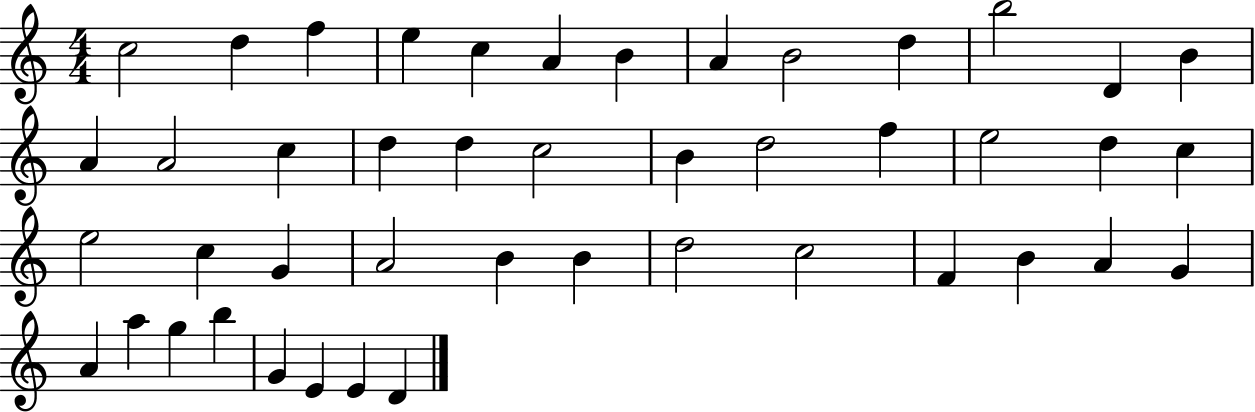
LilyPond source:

{
  \clef treble
  \numericTimeSignature
  \time 4/4
  \key c \major
  c''2 d''4 f''4 | e''4 c''4 a'4 b'4 | a'4 b'2 d''4 | b''2 d'4 b'4 | \break a'4 a'2 c''4 | d''4 d''4 c''2 | b'4 d''2 f''4 | e''2 d''4 c''4 | \break e''2 c''4 g'4 | a'2 b'4 b'4 | d''2 c''2 | f'4 b'4 a'4 g'4 | \break a'4 a''4 g''4 b''4 | g'4 e'4 e'4 d'4 | \bar "|."
}